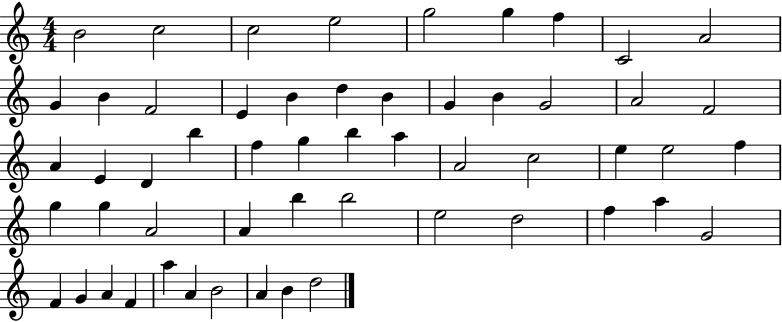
X:1
T:
M:4/4
L:1/8
K:C
B4 c4 | c4 e4 | g4 g2 f2 | C4 A4 |
G2 B2 F4 | E2 B2 d2 B2 | G2 B2 G4 | A4 F4 |
A2 E2 D2 b2 | f2 g2 b2 a2 | A4 c4 | e2 e4 f2 |
g2 g2 A4 | A2 b2 b4 | e4 d4 | f2 a2 G4 |
F2 G2 A2 F2 | a2 A2 B4 | A2 B2 d4 |]